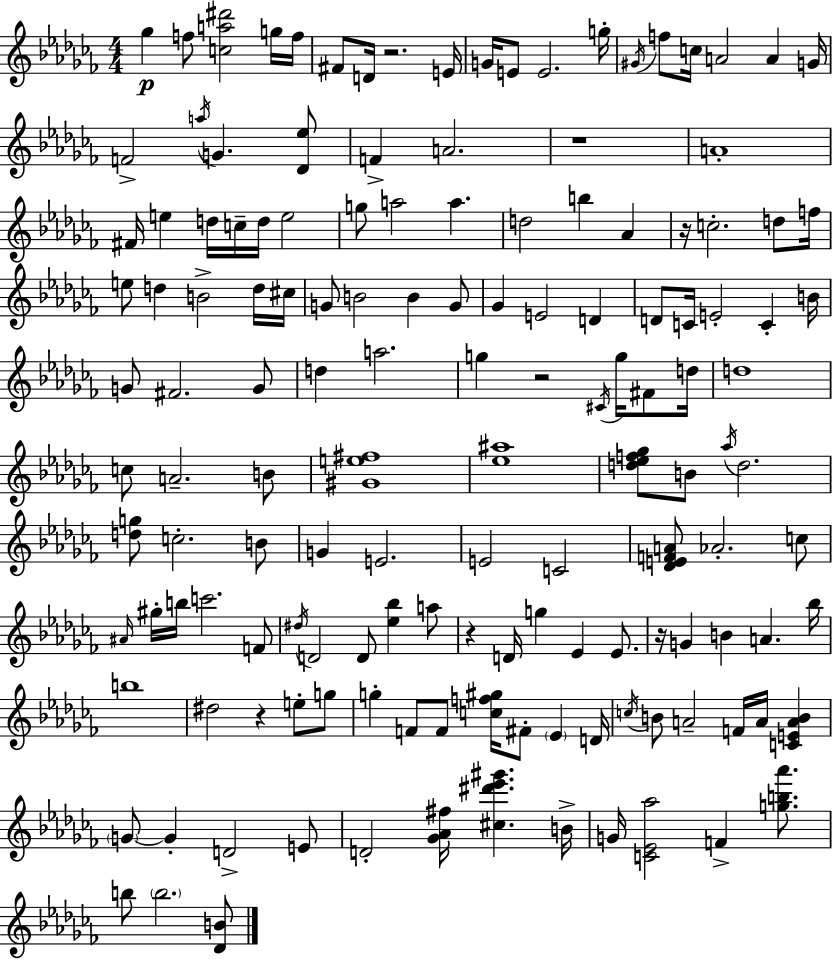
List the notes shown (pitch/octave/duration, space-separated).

Gb5/q F5/e [C5,A5,D#6]/h G5/s F5/s F#4/e D4/s R/h. E4/s G4/s E4/e E4/h. G5/s {G#4/s} F5/e C5/s A4/h A4/q G4/s F4/h {A5/s} G4/q. [Db4,Eb5]/e F4/q A4/h. R/w A4/w F#4/s E5/q D5/s C5/s D5/s E5/h G5/e A5/h A5/q. D5/h B5/q Ab4/q R/s C5/h. D5/e F5/s E5/e D5/q B4/h D5/s C#5/s G4/e B4/h B4/q G4/e Gb4/q E4/h D4/q D4/e C4/s E4/h C4/q B4/s G4/e F#4/h. G4/e D5/q A5/h. G5/q R/h {C#4/s} G5/s F#4/e D5/s D5/w C5/e A4/h. B4/e [G#4,E5,F#5]/w [Eb5,A#5]/w [D5,Eb5,F5,Gb5]/e B4/e {Ab5/s} D5/h. [D5,G5]/e C5/h. B4/e G4/q E4/h. E4/h C4/h [Db4,E4,F4,A4]/e Ab4/h. C5/e {A#4/s} G#5/s B5/s C6/h. F4/e {D#5/s} D4/h D4/e [Eb5,Bb5]/q A5/e R/q D4/s G5/q Eb4/q Eb4/e. R/s G4/q B4/q A4/q. Bb5/s B5/w D#5/h R/q E5/e G5/e G5/q F4/e F4/e [C5,F5,G#5]/s F#4/e Eb4/q D4/s {C5/s} B4/e A4/h F4/s A4/s [C4,E4,A4,B4]/q G4/e G4/q D4/h E4/e D4/h [Gb4,Ab4,F#5]/s [C#5,D#6,Eb6,G#6]/q. B4/s G4/s [C4,Eb4,Ab5]/h F4/q [G5,B5,Ab6]/e. B5/e B5/h. [Db4,B4]/e